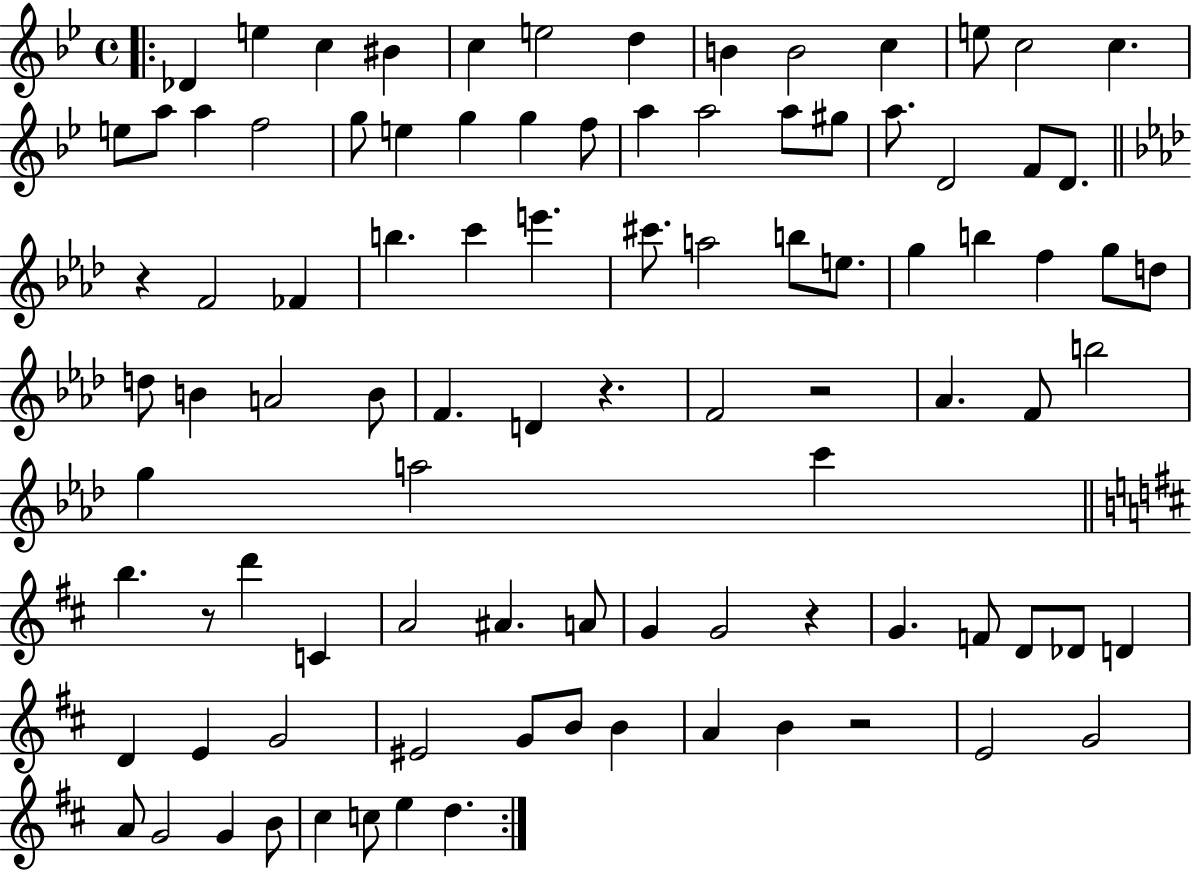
Db4/q E5/q C5/q B#4/q C5/q E5/h D5/q B4/q B4/h C5/q E5/e C5/h C5/q. E5/e A5/e A5/q F5/h G5/e E5/q G5/q G5/q F5/e A5/q A5/h A5/e G#5/e A5/e. D4/h F4/e D4/e. R/q F4/h Fb4/q B5/q. C6/q E6/q. C#6/e. A5/h B5/e E5/e. G5/q B5/q F5/q G5/e D5/e D5/e B4/q A4/h B4/e F4/q. D4/q R/q. F4/h R/h Ab4/q. F4/e B5/h G5/q A5/h C6/q B5/q. R/e D6/q C4/q A4/h A#4/q. A4/e G4/q G4/h R/q G4/q. F4/e D4/e Db4/e D4/q D4/q E4/q G4/h E#4/h G4/e B4/e B4/q A4/q B4/q R/h E4/h G4/h A4/e G4/h G4/q B4/e C#5/q C5/e E5/q D5/q.